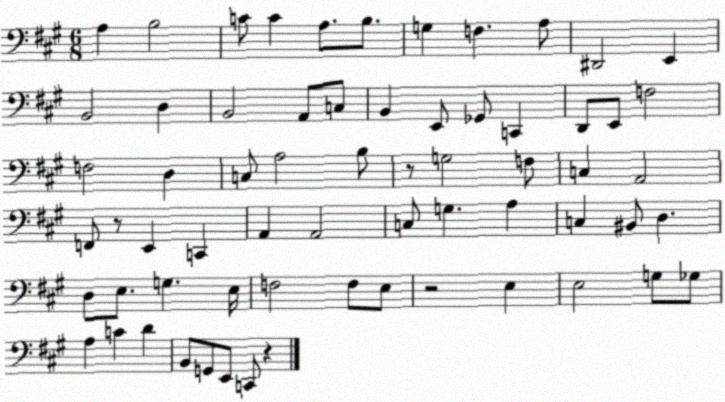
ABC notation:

X:1
T:
M:6/8
L:1/8
K:A clef=bass
A,2 B,4 | =C =C2 A,3/2 B,3/2 | =G,2 =F,3 A, | ^D,,4 E,,2 |
B,,4 D,2 | B,,4 A,, =C, | B,,2 E,, _G,, =C,,2 | D,, E,, =F,4 |
=F,4 D,2 | =C, A,4 B, | z =G,4 =F, | =C,2 A,,4 |
=F,, z E,,2 =C,,2 | A,,2 A,,4 | =C, =G,3 A,2 | =C,2 ^B,, D,3 |
D, E,3/2 =G,3 E,/2 | =F,4 =F, E, | z4 E,2 | E,4 =G, _G, |
A,2 =C2 D2 | B,, =G,, E,, =C,, z2 |]